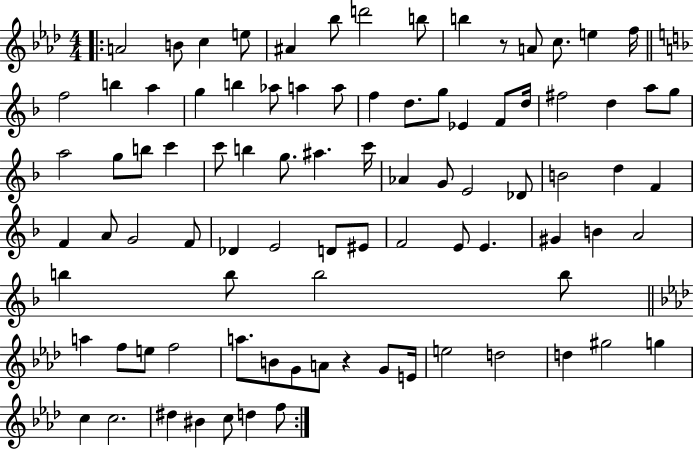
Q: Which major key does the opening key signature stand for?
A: Ab major